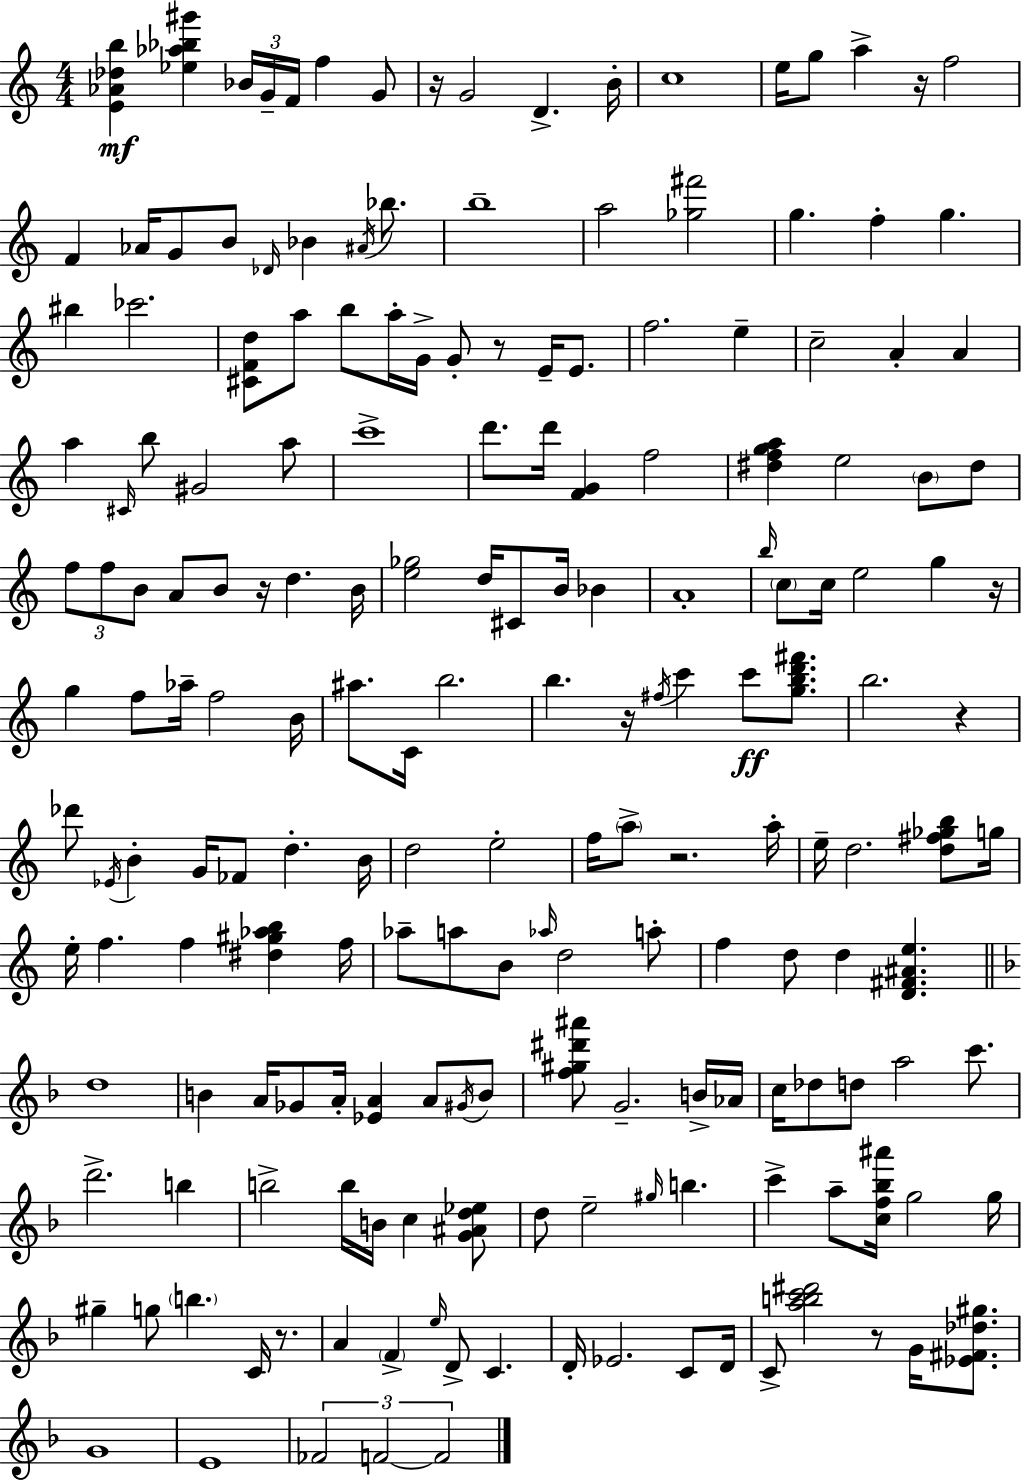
X:1
T:
M:4/4
L:1/8
K:C
!mf![E_A_db]2 [_e_a_b^g']2 (3_B/2 !tenuto!=G/2 F/2 f2 =G | z/2 G4 !accent!D3 .B/2 | c8 | e/2 g !accent!a2 z/2 f4 |
F2 _A/2 G B {_D/2} _B2 {/^A/2} _b3/2 | !tenuto!b8 | a4 [_g^f']4 | g3 .f2 g3 |
^b2 _c'6 | [^CFd] a b .a/2 !accent!G/2 .G z !tenuto!E/2 E3/2 | f6 !tenuto!e2 | !tenuto!c4 .A2 A2 |
a2 {^C/2} b ^G4 a | !accent!c'8 | d'3/2 d'/2 [FG]2 f4 | [^dfga]2 e4 B ^d |
(3f f B A B z/2 d3 B/2 | [e_g]4 d/2 ^C B/2 _B2 | .A8 | {b/2} c c/2 e4 g2 z/2 |
g2 f !tenuto!_a/2 f4 B/2 | ^a3/2 C/2 b6 | b3 z/2 {/^f/2} c'2 !ff!c' [gbd'^f']3/2 | b6 z2 |
_d' {/_E/2} .B2 G/2 _F .=d3 B/2 | d4 .e4 | f/2 !accent!a z6 .a/2 | !tenuto!e/2 d6 [d^f_gb] =g/2 |
.e/2 f3 f2 [^d^g_ab]2 f/2 | !tenuto!_a =a B {_a/2} d4 .=a | f2 d d2 [D^F^Ae]3 ||
K:Dm
d8 | =B2 A/2 _G .A/2 [_EA]2 A {/^G/2} =B | [f^g^d'^a'] !tenuto!=G6 !accent!=B/2 _A/2 | c/2 _d =d a4 c'3/2 |
!accent!d'6 =b2 | !accent!=b4 =b/2 =B/2 c2 [G^Ad_e] | d !tenuto!e4 {^g/2} =b3 | !accent!c'2 !tenuto!a [cfb^a']/2 g4 g/2 |
!tenuto!^g2 =g =b3 C/2 z3/2 | A2 !accent!F2 {e/2} !accent!D C3 | .D/2 _E6 C D/2 | !accent!C [a=bc'^d']4 z G/2 [_E^F_d^g]3/2 |
G8 | E8 | (3_F4 =F4- =F4 |]